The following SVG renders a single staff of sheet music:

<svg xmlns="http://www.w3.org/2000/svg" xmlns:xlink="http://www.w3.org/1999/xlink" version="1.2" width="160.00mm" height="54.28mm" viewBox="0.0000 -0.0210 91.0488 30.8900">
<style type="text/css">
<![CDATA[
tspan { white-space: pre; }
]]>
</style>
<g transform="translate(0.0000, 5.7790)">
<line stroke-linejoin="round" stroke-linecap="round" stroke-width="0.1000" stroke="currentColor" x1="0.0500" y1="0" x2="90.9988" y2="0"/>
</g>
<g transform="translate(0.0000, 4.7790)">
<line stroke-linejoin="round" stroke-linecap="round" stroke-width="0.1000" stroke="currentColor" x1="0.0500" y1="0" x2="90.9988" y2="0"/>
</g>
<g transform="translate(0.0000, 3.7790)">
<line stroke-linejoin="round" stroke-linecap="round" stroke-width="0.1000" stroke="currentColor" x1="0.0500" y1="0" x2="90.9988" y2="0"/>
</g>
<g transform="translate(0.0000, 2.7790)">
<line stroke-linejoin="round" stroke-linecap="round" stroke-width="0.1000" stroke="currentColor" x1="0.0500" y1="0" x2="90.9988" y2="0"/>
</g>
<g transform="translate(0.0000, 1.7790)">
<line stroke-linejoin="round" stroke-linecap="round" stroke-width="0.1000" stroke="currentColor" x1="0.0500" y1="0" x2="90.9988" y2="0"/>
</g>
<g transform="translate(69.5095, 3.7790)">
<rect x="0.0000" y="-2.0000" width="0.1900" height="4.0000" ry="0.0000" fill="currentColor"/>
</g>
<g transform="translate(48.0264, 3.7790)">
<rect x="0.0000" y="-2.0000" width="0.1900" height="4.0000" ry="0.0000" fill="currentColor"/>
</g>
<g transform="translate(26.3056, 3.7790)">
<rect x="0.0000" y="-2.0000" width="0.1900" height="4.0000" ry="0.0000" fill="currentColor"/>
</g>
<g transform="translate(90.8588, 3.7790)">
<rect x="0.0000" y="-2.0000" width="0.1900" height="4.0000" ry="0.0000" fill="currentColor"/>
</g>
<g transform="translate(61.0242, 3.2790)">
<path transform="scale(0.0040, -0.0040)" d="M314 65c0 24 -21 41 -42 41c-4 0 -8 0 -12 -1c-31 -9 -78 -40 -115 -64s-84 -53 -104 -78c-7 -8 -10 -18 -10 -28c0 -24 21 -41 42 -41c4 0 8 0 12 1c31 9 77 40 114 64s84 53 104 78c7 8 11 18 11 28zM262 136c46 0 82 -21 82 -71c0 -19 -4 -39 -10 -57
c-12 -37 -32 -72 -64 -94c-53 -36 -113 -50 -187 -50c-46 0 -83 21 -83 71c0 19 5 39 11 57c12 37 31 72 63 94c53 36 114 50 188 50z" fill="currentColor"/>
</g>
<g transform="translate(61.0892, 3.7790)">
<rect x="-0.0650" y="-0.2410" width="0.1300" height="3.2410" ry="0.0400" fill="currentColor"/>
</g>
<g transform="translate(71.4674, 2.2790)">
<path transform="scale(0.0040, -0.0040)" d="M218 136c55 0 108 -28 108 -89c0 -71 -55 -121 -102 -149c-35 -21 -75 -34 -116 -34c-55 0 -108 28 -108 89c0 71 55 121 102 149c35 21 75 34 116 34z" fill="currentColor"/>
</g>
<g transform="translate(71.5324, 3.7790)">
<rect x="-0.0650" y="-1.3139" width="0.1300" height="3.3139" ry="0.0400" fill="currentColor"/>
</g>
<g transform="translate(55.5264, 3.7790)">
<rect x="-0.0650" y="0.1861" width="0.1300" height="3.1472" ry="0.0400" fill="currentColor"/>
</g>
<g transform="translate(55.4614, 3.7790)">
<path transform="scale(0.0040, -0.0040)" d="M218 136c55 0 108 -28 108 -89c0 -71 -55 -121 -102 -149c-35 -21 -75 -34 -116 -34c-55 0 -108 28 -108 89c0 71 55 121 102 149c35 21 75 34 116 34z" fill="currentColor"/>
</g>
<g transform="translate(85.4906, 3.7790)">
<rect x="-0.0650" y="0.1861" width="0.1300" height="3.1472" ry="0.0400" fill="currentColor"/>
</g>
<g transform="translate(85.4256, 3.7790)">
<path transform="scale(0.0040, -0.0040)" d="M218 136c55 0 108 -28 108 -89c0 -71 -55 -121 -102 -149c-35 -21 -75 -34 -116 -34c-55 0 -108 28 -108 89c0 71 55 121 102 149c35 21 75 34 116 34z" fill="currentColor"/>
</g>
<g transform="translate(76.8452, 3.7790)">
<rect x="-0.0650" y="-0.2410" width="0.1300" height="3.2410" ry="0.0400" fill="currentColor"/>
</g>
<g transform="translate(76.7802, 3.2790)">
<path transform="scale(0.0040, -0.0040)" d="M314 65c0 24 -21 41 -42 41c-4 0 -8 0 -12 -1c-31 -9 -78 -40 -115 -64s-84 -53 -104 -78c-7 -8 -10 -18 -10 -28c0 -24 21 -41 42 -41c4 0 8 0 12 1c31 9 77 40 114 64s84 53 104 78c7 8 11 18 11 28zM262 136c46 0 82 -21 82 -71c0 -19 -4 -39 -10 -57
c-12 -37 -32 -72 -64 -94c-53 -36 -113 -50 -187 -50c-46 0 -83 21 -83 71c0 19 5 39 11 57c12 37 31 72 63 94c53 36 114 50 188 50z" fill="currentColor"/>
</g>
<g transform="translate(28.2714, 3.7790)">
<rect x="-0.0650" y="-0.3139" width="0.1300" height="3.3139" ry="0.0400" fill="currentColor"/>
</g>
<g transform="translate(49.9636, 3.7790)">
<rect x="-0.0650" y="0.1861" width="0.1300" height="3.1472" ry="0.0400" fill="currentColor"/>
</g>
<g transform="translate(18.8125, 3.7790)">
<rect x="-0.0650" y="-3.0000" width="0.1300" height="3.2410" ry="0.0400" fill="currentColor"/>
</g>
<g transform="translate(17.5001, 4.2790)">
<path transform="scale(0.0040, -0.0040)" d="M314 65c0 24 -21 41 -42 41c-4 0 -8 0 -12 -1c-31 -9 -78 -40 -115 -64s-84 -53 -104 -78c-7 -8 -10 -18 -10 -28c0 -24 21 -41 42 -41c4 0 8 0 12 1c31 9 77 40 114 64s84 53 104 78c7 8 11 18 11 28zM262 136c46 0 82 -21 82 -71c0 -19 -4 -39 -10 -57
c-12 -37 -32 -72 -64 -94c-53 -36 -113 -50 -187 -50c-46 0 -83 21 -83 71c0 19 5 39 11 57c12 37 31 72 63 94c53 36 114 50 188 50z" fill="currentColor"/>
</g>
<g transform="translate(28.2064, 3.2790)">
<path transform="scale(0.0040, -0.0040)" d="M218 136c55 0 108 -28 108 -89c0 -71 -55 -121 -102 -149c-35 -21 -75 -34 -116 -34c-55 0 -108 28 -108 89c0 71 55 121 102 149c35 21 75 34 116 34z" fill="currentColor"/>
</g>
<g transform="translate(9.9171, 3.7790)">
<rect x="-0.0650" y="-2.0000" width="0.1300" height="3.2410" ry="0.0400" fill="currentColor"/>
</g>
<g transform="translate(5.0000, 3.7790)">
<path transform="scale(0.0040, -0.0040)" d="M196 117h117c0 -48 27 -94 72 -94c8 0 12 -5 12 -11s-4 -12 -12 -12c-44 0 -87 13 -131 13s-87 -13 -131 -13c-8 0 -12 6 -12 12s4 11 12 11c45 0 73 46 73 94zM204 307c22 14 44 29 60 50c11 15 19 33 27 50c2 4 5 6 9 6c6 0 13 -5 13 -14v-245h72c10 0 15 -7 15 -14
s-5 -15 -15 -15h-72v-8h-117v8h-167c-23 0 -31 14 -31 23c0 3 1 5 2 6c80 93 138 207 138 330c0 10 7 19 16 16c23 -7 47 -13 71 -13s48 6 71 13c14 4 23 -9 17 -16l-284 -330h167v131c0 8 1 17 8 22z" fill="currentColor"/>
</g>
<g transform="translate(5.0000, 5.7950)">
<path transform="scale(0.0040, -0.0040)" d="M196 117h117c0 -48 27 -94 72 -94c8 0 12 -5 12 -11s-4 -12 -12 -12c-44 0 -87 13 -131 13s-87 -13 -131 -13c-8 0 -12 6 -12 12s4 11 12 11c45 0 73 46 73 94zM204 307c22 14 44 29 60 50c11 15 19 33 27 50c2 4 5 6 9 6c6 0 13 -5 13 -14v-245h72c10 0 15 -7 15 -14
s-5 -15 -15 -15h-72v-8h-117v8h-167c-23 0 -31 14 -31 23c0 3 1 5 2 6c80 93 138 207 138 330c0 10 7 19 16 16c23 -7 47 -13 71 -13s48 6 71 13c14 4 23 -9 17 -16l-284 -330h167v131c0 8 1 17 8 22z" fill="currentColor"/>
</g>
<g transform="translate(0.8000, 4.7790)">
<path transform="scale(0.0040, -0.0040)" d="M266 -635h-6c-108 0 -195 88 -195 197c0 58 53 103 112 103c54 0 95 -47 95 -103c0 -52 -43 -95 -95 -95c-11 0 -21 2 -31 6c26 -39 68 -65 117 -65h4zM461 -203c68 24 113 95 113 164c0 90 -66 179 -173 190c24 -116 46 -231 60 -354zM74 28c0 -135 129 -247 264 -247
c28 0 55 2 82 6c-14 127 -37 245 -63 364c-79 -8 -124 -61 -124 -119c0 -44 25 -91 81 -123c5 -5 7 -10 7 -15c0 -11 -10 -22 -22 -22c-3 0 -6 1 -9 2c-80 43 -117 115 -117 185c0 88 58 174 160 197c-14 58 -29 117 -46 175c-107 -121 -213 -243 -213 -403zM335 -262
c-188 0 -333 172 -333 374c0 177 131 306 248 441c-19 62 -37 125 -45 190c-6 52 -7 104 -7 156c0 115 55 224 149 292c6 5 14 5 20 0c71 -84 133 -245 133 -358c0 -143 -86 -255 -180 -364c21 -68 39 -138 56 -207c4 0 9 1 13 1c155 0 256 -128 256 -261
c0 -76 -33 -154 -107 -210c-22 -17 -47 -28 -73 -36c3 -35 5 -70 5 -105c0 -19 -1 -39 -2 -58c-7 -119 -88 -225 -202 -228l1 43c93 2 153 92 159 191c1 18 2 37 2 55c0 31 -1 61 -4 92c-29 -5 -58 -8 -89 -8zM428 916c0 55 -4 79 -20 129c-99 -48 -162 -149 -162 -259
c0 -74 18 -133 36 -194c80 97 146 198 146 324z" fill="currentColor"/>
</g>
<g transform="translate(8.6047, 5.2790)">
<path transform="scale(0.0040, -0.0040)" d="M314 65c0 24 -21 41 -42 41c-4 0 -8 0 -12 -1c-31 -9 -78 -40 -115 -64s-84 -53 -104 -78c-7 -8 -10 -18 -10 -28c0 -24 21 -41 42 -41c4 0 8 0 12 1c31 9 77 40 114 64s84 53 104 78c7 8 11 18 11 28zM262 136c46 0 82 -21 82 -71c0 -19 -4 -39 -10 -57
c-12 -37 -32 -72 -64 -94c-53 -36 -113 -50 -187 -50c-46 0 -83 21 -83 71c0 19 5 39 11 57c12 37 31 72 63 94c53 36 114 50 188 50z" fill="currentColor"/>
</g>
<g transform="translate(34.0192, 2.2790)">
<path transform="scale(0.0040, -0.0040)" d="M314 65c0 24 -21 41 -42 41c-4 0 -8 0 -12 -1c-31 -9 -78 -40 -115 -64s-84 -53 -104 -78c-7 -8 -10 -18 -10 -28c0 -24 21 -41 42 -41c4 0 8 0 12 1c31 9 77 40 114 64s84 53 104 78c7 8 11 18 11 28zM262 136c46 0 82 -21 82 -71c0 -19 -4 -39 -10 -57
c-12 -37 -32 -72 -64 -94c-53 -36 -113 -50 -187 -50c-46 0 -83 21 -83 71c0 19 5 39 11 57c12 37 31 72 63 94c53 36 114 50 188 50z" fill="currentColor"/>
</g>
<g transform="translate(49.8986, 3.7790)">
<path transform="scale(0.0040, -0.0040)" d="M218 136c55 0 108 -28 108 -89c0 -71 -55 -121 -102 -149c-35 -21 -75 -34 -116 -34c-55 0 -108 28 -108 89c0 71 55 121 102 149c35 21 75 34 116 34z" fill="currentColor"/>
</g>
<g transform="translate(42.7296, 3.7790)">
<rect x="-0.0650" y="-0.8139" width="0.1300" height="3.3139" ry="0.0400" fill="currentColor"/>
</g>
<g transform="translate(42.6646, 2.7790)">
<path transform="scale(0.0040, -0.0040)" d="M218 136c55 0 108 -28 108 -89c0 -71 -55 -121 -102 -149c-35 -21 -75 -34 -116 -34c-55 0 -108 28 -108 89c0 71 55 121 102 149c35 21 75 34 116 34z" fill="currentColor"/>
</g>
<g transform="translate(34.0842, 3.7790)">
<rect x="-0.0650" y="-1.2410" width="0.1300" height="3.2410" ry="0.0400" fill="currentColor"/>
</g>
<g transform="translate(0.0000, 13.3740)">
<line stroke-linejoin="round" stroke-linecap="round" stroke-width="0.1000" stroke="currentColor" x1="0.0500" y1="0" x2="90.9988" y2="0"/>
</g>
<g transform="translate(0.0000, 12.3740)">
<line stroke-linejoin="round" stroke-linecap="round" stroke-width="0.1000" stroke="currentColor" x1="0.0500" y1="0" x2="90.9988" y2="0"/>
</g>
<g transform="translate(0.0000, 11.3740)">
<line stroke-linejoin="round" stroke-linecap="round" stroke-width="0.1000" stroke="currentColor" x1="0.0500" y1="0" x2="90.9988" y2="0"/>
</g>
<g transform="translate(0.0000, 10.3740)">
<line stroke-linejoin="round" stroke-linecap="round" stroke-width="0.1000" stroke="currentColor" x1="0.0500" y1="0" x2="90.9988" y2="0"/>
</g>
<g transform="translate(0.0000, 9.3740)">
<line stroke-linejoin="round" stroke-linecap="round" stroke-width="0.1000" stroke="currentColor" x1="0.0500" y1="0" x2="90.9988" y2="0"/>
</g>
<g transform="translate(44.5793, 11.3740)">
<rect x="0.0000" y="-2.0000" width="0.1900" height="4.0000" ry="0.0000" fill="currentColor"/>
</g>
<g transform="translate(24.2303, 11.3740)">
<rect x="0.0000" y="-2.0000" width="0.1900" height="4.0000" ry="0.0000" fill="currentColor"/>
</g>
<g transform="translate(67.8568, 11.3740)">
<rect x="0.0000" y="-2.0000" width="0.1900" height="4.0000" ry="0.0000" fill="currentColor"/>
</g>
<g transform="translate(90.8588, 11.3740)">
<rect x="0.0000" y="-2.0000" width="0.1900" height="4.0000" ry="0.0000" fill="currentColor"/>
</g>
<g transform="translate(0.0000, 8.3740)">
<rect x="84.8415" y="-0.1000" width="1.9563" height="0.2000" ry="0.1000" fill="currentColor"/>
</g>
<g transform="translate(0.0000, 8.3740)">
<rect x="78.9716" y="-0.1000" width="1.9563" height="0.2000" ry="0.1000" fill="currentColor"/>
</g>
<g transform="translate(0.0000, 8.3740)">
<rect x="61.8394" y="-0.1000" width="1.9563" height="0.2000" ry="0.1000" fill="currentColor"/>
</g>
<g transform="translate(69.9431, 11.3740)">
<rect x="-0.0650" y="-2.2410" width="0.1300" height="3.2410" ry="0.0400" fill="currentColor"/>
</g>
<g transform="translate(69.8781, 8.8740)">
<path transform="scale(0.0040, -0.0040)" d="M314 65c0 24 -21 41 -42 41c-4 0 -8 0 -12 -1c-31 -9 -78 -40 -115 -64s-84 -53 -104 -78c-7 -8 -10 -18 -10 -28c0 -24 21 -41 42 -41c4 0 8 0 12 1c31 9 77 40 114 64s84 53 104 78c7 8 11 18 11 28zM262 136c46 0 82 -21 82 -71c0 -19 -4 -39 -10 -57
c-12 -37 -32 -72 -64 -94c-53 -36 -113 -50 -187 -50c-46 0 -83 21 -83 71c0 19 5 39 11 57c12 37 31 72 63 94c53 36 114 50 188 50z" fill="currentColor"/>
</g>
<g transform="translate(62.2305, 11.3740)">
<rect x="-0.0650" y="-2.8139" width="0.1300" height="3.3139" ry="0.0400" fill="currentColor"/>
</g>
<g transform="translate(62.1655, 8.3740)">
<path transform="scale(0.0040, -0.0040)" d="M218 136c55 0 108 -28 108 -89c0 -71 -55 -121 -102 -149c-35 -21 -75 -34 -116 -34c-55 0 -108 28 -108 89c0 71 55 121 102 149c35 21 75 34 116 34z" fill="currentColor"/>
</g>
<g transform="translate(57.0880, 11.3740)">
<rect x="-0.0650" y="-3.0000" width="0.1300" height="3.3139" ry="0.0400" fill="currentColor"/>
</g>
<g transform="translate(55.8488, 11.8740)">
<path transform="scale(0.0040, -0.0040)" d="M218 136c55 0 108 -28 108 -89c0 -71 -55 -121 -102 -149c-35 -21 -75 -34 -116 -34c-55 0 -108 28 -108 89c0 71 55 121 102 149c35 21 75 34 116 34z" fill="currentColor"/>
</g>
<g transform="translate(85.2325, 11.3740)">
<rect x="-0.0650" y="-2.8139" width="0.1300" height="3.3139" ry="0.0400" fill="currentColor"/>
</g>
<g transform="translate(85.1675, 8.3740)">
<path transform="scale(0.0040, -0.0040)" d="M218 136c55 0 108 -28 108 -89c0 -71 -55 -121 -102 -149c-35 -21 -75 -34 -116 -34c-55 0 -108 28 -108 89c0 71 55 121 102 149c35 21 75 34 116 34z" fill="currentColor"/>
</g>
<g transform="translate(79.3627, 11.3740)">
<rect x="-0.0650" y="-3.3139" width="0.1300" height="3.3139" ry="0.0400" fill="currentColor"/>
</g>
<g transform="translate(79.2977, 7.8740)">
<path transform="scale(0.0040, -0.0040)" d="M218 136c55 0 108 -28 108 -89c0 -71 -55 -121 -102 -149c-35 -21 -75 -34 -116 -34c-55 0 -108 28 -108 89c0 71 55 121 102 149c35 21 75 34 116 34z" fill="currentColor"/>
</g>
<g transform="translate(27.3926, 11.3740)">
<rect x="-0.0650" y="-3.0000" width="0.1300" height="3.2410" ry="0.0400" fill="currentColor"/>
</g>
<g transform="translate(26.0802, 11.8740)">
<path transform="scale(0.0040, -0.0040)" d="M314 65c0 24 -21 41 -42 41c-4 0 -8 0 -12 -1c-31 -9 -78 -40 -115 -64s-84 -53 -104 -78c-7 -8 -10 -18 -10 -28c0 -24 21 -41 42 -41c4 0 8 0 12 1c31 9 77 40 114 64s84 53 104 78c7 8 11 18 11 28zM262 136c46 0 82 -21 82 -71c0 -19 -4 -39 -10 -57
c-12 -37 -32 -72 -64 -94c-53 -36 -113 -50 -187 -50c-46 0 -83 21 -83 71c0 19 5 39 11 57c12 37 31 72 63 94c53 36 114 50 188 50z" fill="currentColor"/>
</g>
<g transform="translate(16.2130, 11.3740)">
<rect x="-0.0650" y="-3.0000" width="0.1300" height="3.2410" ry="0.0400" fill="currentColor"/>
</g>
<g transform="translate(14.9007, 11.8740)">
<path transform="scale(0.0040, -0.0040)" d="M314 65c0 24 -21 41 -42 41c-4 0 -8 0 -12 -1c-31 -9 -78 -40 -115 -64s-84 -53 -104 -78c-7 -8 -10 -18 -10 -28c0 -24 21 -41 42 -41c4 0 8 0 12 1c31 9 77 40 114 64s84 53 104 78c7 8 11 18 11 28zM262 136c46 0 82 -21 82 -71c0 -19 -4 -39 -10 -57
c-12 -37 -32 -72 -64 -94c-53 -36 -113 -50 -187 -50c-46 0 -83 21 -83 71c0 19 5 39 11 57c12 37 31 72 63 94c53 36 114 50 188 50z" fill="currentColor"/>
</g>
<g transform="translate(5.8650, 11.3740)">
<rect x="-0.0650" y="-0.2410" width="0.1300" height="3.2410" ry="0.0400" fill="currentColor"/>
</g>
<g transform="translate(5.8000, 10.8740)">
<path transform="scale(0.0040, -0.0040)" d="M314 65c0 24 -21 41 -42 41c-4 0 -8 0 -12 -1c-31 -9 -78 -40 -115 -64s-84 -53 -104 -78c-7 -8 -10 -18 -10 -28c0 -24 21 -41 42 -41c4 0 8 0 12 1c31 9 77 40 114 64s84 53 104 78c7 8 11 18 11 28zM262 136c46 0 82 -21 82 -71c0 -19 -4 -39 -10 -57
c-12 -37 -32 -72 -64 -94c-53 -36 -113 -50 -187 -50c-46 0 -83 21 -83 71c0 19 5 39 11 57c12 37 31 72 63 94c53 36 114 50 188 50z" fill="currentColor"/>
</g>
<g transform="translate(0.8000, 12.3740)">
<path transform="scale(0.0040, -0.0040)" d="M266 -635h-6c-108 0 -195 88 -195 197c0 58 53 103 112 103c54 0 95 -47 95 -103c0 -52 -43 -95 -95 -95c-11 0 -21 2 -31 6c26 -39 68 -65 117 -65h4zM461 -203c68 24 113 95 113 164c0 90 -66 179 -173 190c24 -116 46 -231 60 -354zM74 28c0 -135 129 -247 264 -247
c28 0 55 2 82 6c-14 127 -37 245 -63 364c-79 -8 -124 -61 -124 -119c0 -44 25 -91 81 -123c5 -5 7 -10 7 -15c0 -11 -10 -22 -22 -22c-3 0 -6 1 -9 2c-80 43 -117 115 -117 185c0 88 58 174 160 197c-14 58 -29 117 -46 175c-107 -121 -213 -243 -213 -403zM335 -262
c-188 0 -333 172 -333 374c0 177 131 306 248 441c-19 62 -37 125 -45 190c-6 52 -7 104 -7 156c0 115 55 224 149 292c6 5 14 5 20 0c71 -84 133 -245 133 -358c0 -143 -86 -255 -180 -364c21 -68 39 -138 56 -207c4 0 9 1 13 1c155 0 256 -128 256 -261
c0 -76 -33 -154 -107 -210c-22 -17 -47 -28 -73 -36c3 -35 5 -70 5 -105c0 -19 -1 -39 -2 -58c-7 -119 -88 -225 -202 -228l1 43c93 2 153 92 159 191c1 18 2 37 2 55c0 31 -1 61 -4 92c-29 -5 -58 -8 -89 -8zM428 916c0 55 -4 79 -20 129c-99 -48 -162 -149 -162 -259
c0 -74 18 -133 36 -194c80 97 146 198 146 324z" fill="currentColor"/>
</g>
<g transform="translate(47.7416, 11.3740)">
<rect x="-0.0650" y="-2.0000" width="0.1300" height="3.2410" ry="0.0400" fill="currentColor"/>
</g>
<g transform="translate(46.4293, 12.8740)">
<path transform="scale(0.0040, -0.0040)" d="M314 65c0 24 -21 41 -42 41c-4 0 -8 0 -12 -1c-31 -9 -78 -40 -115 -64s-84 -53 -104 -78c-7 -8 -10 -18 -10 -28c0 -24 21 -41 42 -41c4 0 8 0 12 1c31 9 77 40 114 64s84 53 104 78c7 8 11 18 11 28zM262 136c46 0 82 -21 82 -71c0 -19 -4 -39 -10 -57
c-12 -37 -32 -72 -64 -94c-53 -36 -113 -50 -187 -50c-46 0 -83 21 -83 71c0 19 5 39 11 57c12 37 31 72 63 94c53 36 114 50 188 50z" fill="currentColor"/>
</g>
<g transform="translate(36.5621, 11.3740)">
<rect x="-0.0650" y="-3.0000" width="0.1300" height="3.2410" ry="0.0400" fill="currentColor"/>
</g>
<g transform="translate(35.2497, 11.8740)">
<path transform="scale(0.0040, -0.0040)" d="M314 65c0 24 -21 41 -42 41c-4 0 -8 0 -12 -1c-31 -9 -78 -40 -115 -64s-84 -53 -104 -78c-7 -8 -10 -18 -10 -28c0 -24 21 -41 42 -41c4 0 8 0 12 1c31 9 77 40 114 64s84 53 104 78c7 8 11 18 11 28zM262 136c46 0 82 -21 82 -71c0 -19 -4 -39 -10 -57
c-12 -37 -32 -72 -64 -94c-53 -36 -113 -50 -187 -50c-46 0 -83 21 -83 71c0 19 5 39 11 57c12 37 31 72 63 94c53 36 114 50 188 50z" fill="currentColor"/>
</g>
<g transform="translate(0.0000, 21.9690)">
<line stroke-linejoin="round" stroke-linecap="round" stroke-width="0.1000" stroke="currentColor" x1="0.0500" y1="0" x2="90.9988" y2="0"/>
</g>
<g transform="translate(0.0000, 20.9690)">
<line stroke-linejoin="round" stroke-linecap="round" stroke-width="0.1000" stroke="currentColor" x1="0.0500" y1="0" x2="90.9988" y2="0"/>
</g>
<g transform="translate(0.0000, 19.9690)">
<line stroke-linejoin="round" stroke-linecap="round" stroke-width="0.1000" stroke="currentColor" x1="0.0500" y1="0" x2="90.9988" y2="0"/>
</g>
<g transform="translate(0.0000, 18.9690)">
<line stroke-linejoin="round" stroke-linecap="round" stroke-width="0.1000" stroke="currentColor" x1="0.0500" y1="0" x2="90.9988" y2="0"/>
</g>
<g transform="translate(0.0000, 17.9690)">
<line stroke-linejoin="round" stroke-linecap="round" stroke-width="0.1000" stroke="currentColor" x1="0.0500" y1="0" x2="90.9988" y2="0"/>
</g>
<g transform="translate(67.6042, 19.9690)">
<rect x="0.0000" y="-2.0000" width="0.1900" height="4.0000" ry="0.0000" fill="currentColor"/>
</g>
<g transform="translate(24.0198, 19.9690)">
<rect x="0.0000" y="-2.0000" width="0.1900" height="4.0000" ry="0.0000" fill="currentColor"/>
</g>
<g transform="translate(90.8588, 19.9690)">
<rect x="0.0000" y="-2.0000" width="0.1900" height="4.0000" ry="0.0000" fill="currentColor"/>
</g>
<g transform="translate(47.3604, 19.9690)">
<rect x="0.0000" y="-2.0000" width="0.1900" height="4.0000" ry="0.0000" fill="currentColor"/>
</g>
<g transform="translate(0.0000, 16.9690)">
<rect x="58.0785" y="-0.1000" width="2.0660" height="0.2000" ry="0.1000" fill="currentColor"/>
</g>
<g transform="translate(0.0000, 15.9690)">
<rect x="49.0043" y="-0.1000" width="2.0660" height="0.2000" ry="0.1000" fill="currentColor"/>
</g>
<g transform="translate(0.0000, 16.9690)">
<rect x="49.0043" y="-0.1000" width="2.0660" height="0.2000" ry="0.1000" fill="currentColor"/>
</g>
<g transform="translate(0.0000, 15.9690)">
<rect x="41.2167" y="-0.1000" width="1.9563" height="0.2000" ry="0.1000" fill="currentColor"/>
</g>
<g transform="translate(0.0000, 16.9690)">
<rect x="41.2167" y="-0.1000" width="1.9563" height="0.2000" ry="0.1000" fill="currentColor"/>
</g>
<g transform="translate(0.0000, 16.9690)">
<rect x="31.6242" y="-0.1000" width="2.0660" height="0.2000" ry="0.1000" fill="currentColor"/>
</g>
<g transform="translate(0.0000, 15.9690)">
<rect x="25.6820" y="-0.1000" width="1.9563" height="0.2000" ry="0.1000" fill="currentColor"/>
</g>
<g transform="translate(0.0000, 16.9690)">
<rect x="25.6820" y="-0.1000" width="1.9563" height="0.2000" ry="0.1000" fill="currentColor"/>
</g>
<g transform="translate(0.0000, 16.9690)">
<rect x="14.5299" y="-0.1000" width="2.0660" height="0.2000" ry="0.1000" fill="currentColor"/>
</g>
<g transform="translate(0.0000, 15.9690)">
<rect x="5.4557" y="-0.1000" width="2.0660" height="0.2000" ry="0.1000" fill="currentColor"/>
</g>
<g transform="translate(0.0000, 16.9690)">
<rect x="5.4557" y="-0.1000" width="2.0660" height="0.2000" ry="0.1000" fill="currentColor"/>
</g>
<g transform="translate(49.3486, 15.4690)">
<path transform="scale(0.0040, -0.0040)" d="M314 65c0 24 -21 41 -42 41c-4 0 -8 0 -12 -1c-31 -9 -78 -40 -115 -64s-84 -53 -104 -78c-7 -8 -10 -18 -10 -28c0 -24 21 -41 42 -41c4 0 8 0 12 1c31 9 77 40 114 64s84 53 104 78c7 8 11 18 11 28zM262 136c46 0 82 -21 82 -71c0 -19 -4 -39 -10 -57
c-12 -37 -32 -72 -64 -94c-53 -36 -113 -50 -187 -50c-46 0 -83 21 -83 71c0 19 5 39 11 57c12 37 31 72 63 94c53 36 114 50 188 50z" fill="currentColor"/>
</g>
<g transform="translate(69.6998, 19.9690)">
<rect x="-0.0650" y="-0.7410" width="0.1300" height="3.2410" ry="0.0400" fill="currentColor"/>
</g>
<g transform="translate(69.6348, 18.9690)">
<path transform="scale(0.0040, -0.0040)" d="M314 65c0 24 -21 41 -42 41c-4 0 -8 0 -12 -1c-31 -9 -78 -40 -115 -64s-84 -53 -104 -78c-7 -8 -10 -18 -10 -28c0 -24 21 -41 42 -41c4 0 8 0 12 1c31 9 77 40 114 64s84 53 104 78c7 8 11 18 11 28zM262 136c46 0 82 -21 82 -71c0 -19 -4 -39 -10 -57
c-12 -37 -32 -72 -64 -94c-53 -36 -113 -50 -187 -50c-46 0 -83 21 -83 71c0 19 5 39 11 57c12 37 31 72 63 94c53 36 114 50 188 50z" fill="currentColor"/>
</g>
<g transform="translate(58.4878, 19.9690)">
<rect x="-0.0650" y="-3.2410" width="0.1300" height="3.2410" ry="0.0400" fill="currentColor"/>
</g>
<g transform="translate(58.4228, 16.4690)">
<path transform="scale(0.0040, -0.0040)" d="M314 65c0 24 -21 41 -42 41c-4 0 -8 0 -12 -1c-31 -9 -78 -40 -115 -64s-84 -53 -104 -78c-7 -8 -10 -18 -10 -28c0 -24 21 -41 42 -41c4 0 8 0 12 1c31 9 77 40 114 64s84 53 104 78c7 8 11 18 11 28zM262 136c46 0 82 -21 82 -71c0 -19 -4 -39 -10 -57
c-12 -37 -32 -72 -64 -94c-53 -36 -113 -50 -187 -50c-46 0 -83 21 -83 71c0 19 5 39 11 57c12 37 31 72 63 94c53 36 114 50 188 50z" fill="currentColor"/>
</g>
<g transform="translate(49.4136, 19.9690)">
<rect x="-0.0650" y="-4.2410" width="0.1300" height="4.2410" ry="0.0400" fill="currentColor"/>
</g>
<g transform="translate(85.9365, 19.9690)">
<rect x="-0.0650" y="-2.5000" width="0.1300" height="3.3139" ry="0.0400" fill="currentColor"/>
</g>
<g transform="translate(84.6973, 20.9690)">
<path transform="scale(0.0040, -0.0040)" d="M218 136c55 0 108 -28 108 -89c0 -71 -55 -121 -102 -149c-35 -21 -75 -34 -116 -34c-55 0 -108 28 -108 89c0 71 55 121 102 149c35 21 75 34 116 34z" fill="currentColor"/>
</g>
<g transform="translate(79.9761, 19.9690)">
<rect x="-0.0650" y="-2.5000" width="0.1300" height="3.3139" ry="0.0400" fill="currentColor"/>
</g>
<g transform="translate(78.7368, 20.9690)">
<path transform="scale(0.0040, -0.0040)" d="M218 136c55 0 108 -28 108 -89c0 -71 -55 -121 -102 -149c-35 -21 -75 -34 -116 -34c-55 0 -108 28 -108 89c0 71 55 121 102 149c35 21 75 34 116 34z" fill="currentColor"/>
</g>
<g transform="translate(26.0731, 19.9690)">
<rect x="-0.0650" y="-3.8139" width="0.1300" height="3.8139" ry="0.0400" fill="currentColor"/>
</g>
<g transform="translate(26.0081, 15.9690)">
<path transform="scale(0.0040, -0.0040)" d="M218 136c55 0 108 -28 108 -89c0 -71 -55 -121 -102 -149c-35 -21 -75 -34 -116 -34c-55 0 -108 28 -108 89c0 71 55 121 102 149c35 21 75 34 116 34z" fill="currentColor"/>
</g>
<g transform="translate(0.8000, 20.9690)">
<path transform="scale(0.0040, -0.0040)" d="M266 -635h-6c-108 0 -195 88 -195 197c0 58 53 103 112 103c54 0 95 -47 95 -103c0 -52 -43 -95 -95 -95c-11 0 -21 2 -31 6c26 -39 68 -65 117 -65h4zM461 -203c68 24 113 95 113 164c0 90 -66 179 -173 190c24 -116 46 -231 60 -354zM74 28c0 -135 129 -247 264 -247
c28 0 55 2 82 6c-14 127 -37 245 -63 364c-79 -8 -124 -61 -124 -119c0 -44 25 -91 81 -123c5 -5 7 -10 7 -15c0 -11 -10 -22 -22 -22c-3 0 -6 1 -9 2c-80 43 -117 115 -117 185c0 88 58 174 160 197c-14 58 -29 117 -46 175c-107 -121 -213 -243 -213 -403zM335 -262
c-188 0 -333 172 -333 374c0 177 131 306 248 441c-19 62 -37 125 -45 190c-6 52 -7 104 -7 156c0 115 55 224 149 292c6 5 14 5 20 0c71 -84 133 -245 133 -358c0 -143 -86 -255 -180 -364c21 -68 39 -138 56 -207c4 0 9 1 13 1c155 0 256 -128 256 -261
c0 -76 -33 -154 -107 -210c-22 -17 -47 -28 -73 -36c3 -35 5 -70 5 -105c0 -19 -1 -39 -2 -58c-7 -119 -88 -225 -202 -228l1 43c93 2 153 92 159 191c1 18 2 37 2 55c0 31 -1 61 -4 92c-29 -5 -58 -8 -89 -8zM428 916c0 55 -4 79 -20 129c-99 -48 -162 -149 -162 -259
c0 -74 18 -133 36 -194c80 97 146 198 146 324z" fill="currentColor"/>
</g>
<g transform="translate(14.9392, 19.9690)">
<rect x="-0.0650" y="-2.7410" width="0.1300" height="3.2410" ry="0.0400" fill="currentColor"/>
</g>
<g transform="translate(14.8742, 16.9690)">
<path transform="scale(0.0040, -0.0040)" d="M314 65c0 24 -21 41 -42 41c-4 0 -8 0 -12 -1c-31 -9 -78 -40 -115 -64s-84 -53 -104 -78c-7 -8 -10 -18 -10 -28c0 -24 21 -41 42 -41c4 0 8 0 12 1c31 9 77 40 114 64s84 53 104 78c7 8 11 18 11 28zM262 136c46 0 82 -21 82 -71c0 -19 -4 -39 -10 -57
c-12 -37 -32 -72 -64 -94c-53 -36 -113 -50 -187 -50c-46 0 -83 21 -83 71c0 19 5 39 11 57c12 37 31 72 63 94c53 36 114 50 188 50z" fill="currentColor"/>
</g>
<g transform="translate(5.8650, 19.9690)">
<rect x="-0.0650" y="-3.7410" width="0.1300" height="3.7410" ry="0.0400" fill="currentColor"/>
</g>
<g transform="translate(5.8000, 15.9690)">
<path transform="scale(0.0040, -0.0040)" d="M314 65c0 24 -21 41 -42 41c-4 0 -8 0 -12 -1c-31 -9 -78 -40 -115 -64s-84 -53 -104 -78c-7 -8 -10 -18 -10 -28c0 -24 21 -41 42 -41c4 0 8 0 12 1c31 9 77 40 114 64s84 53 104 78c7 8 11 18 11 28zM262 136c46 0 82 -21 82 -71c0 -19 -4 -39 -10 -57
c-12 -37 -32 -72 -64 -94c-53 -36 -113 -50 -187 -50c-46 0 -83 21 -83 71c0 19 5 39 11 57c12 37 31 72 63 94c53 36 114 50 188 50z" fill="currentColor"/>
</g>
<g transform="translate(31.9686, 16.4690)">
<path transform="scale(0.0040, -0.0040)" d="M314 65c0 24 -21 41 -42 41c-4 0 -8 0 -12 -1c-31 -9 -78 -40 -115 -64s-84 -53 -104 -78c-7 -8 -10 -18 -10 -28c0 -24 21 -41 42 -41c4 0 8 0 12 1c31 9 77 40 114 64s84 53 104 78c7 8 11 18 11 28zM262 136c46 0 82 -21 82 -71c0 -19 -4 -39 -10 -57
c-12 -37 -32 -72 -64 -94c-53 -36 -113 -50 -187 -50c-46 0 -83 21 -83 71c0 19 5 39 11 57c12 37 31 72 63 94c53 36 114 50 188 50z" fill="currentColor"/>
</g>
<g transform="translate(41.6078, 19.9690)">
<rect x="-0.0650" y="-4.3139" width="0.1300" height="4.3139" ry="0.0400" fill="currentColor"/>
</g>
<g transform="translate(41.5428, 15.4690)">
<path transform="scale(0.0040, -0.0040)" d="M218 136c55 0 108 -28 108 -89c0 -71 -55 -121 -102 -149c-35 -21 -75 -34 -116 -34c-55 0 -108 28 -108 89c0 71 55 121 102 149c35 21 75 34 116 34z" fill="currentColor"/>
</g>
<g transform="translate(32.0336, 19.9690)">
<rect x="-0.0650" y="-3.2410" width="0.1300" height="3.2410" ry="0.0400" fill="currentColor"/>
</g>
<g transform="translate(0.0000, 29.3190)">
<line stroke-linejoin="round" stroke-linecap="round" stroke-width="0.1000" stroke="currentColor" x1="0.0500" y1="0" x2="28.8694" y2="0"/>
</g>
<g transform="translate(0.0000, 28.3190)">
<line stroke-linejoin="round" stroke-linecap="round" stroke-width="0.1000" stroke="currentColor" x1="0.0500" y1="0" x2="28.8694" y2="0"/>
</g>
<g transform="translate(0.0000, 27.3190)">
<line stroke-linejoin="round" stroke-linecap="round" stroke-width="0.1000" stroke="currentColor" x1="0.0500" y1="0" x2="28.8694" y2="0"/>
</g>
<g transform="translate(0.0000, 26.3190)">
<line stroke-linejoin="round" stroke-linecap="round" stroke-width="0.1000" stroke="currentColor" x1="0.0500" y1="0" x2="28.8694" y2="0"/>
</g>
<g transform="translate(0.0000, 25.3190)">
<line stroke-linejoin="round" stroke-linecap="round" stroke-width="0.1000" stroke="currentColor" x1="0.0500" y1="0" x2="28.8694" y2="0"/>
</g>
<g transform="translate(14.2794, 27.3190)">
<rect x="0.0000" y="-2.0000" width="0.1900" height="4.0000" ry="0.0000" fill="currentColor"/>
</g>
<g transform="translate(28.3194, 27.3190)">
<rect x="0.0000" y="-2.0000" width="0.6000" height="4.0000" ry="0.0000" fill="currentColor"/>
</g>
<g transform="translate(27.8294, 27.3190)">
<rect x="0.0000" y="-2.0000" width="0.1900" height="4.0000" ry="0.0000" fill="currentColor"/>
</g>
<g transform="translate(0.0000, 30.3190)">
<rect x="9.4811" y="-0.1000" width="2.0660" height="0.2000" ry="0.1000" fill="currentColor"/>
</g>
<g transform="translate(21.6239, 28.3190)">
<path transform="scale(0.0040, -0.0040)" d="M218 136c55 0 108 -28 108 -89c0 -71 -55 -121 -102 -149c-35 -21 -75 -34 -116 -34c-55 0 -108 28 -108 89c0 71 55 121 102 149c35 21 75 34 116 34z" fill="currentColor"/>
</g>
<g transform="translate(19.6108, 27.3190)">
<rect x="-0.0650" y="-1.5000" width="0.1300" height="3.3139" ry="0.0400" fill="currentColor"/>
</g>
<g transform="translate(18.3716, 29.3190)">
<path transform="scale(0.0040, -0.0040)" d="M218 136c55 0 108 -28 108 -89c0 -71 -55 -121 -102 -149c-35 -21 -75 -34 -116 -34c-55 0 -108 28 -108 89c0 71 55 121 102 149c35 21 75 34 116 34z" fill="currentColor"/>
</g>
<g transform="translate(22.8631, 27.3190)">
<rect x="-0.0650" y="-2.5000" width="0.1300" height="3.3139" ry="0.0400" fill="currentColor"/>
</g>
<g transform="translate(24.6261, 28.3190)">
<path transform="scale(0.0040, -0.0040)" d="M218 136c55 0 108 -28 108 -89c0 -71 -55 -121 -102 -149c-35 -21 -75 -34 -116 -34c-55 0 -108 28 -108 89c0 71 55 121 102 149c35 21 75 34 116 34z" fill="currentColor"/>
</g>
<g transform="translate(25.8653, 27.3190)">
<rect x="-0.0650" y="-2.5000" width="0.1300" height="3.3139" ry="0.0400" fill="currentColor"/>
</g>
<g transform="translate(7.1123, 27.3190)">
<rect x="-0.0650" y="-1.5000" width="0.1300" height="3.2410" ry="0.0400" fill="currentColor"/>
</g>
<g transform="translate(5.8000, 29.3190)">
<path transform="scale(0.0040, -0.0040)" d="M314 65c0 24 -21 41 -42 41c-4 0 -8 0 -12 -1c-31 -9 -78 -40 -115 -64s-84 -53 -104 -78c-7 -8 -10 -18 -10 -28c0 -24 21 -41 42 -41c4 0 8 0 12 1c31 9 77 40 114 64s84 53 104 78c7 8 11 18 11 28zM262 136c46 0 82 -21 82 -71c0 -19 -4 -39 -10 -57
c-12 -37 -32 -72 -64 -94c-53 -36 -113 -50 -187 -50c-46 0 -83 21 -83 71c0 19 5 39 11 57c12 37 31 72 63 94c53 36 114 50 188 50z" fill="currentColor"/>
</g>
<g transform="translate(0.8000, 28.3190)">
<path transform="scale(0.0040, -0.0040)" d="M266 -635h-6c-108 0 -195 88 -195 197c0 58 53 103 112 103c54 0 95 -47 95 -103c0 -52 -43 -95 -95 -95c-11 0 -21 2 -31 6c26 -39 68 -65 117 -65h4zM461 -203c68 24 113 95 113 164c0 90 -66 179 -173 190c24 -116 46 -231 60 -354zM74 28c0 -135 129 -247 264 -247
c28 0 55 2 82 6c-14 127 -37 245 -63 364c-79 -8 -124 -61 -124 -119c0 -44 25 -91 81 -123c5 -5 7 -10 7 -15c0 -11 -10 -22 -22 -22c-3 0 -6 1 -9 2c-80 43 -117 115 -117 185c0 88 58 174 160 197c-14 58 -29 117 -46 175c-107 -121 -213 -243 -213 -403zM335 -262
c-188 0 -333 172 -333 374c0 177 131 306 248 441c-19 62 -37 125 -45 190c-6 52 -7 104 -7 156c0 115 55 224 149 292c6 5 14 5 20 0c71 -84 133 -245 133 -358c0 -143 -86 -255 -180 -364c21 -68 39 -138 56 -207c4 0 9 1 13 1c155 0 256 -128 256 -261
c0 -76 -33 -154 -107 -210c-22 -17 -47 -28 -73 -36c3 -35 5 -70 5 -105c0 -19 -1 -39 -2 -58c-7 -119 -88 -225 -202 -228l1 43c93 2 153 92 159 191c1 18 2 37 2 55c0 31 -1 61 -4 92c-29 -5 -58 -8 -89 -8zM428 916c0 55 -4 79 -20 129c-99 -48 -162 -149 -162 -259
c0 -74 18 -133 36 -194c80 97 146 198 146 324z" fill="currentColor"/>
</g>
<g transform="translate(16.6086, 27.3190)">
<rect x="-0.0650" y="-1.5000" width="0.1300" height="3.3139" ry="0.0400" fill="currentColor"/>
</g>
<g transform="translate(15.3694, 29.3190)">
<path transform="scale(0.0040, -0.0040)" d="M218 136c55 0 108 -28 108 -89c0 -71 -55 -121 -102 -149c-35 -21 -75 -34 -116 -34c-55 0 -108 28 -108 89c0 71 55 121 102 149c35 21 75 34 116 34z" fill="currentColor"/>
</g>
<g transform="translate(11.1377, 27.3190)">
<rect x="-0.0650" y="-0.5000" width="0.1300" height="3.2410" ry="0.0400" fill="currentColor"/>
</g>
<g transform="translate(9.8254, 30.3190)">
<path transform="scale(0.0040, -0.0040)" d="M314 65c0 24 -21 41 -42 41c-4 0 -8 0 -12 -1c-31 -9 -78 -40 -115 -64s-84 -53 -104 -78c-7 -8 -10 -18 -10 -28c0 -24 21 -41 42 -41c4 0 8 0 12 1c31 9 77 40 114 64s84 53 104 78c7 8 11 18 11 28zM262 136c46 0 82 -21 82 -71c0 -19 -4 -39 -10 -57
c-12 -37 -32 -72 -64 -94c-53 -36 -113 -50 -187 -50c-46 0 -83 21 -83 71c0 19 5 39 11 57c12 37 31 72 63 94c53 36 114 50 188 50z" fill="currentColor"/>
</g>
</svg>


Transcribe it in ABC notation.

X:1
T:
M:4/4
L:1/8
K:C
F4 A4 | c2 e4 d2 | B2 B2 c4 | e2 c4 B2 |
c4 A4 | A4 A4 | F4 A2 a2 | g4 b2 a2 |
c'4 a4 | c'2 b4 d'2 | d'4 b4 | d4 G2 G2 |
E4 C4 | E2 E2 G2 G2 |]